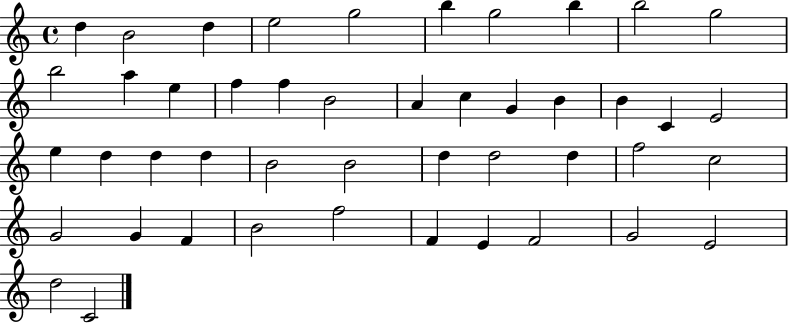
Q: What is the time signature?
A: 4/4